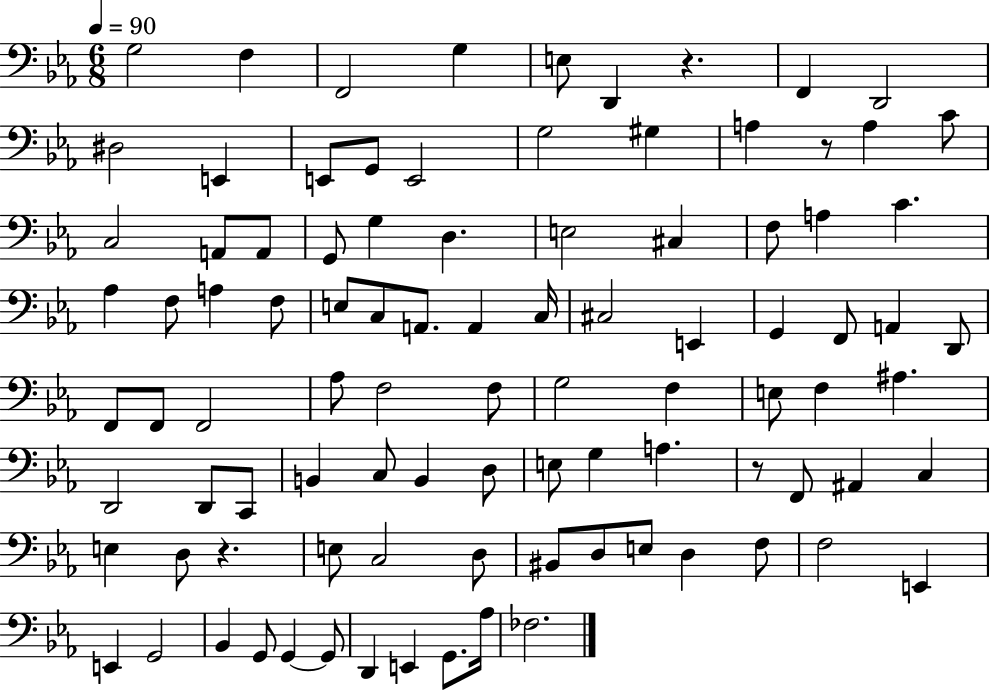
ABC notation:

X:1
T:
M:6/8
L:1/8
Q:1/4=90
K:Eb clef=bass
G,4 F,2 | F,,4 G,2 | =E, D,,2 z3 | F,,2 D,,4 |
^D,4 =E,,2 | =E,, G,, =E,,4 | G,4 ^G,2 | =A,2 z =A,2 C |
C,4 =A,, =A,, | G,, G,2 D,3 | =E,4 ^C,2 | F, =A,2 C3 |
A,2 F, =A,2 F, | =E, C, =A,,3/2 =A,,2 C,/2 | ^C,4 =E,,2 | G,,2 F,, =A,,2 D,, |
F,, F,, F,,4 | A, F,4 F, | G,4 F,2 | =E, F,2 ^A,3 |
D,,4 D,, C,, | =B,,2 C, =B,,2 D, | =E, G,2 =A,3 | z F,, ^A,,2 C,2 |
=E,2 D, z3 | =E, C,4 D, | ^B,, D, =E, D,2 F, | F,4 =E,,2 |
=E,,2 G,,4 | B,,2 G,, G,,2- G,, | D,,2 =E,,2 G,,3/2 A,/2 | _F,6 |]